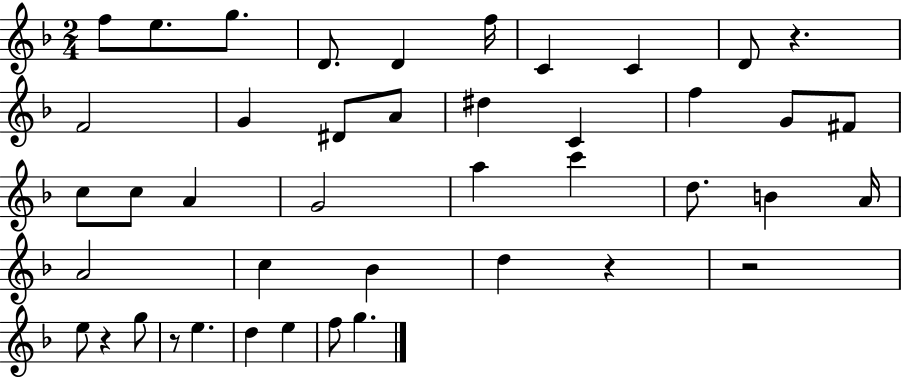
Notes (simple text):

F5/e E5/e. G5/e. D4/e. D4/q F5/s C4/q C4/q D4/e R/q. F4/h G4/q D#4/e A4/e D#5/q C4/q F5/q G4/e F#4/e C5/e C5/e A4/q G4/h A5/q C6/q D5/e. B4/q A4/s A4/h C5/q Bb4/q D5/q R/q R/h E5/e R/q G5/e R/e E5/q. D5/q E5/q F5/e G5/q.